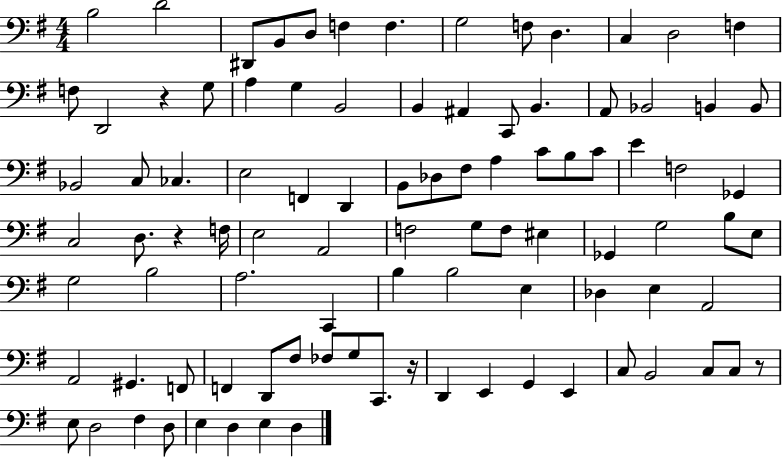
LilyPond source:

{
  \clef bass
  \numericTimeSignature
  \time 4/4
  \key g \major
  b2 d'2 | dis,8 b,8 d8 f4 f4. | g2 f8 d4. | c4 d2 f4 | \break f8 d,2 r4 g8 | a4 g4 b,2 | b,4 ais,4 c,8 b,4. | a,8 bes,2 b,4 b,8 | \break bes,2 c8 ces4. | e2 f,4 d,4 | b,8 des8 fis8 a4 c'8 b8 c'8 | e'4 f2 ges,4 | \break c2 d8. r4 f16 | e2 a,2 | f2 g8 f8 eis4 | ges,4 g2 b8 e8 | \break g2 b2 | a2. c,4 | b4 b2 e4 | des4 e4 a,2 | \break a,2 gis,4. f,8 | f,4 d,8 fis8 fes8 g8 c,8. r16 | d,4 e,4 g,4 e,4 | c8 b,2 c8 c8 r8 | \break e8 d2 fis4 d8 | e4 d4 e4 d4 | \bar "|."
}